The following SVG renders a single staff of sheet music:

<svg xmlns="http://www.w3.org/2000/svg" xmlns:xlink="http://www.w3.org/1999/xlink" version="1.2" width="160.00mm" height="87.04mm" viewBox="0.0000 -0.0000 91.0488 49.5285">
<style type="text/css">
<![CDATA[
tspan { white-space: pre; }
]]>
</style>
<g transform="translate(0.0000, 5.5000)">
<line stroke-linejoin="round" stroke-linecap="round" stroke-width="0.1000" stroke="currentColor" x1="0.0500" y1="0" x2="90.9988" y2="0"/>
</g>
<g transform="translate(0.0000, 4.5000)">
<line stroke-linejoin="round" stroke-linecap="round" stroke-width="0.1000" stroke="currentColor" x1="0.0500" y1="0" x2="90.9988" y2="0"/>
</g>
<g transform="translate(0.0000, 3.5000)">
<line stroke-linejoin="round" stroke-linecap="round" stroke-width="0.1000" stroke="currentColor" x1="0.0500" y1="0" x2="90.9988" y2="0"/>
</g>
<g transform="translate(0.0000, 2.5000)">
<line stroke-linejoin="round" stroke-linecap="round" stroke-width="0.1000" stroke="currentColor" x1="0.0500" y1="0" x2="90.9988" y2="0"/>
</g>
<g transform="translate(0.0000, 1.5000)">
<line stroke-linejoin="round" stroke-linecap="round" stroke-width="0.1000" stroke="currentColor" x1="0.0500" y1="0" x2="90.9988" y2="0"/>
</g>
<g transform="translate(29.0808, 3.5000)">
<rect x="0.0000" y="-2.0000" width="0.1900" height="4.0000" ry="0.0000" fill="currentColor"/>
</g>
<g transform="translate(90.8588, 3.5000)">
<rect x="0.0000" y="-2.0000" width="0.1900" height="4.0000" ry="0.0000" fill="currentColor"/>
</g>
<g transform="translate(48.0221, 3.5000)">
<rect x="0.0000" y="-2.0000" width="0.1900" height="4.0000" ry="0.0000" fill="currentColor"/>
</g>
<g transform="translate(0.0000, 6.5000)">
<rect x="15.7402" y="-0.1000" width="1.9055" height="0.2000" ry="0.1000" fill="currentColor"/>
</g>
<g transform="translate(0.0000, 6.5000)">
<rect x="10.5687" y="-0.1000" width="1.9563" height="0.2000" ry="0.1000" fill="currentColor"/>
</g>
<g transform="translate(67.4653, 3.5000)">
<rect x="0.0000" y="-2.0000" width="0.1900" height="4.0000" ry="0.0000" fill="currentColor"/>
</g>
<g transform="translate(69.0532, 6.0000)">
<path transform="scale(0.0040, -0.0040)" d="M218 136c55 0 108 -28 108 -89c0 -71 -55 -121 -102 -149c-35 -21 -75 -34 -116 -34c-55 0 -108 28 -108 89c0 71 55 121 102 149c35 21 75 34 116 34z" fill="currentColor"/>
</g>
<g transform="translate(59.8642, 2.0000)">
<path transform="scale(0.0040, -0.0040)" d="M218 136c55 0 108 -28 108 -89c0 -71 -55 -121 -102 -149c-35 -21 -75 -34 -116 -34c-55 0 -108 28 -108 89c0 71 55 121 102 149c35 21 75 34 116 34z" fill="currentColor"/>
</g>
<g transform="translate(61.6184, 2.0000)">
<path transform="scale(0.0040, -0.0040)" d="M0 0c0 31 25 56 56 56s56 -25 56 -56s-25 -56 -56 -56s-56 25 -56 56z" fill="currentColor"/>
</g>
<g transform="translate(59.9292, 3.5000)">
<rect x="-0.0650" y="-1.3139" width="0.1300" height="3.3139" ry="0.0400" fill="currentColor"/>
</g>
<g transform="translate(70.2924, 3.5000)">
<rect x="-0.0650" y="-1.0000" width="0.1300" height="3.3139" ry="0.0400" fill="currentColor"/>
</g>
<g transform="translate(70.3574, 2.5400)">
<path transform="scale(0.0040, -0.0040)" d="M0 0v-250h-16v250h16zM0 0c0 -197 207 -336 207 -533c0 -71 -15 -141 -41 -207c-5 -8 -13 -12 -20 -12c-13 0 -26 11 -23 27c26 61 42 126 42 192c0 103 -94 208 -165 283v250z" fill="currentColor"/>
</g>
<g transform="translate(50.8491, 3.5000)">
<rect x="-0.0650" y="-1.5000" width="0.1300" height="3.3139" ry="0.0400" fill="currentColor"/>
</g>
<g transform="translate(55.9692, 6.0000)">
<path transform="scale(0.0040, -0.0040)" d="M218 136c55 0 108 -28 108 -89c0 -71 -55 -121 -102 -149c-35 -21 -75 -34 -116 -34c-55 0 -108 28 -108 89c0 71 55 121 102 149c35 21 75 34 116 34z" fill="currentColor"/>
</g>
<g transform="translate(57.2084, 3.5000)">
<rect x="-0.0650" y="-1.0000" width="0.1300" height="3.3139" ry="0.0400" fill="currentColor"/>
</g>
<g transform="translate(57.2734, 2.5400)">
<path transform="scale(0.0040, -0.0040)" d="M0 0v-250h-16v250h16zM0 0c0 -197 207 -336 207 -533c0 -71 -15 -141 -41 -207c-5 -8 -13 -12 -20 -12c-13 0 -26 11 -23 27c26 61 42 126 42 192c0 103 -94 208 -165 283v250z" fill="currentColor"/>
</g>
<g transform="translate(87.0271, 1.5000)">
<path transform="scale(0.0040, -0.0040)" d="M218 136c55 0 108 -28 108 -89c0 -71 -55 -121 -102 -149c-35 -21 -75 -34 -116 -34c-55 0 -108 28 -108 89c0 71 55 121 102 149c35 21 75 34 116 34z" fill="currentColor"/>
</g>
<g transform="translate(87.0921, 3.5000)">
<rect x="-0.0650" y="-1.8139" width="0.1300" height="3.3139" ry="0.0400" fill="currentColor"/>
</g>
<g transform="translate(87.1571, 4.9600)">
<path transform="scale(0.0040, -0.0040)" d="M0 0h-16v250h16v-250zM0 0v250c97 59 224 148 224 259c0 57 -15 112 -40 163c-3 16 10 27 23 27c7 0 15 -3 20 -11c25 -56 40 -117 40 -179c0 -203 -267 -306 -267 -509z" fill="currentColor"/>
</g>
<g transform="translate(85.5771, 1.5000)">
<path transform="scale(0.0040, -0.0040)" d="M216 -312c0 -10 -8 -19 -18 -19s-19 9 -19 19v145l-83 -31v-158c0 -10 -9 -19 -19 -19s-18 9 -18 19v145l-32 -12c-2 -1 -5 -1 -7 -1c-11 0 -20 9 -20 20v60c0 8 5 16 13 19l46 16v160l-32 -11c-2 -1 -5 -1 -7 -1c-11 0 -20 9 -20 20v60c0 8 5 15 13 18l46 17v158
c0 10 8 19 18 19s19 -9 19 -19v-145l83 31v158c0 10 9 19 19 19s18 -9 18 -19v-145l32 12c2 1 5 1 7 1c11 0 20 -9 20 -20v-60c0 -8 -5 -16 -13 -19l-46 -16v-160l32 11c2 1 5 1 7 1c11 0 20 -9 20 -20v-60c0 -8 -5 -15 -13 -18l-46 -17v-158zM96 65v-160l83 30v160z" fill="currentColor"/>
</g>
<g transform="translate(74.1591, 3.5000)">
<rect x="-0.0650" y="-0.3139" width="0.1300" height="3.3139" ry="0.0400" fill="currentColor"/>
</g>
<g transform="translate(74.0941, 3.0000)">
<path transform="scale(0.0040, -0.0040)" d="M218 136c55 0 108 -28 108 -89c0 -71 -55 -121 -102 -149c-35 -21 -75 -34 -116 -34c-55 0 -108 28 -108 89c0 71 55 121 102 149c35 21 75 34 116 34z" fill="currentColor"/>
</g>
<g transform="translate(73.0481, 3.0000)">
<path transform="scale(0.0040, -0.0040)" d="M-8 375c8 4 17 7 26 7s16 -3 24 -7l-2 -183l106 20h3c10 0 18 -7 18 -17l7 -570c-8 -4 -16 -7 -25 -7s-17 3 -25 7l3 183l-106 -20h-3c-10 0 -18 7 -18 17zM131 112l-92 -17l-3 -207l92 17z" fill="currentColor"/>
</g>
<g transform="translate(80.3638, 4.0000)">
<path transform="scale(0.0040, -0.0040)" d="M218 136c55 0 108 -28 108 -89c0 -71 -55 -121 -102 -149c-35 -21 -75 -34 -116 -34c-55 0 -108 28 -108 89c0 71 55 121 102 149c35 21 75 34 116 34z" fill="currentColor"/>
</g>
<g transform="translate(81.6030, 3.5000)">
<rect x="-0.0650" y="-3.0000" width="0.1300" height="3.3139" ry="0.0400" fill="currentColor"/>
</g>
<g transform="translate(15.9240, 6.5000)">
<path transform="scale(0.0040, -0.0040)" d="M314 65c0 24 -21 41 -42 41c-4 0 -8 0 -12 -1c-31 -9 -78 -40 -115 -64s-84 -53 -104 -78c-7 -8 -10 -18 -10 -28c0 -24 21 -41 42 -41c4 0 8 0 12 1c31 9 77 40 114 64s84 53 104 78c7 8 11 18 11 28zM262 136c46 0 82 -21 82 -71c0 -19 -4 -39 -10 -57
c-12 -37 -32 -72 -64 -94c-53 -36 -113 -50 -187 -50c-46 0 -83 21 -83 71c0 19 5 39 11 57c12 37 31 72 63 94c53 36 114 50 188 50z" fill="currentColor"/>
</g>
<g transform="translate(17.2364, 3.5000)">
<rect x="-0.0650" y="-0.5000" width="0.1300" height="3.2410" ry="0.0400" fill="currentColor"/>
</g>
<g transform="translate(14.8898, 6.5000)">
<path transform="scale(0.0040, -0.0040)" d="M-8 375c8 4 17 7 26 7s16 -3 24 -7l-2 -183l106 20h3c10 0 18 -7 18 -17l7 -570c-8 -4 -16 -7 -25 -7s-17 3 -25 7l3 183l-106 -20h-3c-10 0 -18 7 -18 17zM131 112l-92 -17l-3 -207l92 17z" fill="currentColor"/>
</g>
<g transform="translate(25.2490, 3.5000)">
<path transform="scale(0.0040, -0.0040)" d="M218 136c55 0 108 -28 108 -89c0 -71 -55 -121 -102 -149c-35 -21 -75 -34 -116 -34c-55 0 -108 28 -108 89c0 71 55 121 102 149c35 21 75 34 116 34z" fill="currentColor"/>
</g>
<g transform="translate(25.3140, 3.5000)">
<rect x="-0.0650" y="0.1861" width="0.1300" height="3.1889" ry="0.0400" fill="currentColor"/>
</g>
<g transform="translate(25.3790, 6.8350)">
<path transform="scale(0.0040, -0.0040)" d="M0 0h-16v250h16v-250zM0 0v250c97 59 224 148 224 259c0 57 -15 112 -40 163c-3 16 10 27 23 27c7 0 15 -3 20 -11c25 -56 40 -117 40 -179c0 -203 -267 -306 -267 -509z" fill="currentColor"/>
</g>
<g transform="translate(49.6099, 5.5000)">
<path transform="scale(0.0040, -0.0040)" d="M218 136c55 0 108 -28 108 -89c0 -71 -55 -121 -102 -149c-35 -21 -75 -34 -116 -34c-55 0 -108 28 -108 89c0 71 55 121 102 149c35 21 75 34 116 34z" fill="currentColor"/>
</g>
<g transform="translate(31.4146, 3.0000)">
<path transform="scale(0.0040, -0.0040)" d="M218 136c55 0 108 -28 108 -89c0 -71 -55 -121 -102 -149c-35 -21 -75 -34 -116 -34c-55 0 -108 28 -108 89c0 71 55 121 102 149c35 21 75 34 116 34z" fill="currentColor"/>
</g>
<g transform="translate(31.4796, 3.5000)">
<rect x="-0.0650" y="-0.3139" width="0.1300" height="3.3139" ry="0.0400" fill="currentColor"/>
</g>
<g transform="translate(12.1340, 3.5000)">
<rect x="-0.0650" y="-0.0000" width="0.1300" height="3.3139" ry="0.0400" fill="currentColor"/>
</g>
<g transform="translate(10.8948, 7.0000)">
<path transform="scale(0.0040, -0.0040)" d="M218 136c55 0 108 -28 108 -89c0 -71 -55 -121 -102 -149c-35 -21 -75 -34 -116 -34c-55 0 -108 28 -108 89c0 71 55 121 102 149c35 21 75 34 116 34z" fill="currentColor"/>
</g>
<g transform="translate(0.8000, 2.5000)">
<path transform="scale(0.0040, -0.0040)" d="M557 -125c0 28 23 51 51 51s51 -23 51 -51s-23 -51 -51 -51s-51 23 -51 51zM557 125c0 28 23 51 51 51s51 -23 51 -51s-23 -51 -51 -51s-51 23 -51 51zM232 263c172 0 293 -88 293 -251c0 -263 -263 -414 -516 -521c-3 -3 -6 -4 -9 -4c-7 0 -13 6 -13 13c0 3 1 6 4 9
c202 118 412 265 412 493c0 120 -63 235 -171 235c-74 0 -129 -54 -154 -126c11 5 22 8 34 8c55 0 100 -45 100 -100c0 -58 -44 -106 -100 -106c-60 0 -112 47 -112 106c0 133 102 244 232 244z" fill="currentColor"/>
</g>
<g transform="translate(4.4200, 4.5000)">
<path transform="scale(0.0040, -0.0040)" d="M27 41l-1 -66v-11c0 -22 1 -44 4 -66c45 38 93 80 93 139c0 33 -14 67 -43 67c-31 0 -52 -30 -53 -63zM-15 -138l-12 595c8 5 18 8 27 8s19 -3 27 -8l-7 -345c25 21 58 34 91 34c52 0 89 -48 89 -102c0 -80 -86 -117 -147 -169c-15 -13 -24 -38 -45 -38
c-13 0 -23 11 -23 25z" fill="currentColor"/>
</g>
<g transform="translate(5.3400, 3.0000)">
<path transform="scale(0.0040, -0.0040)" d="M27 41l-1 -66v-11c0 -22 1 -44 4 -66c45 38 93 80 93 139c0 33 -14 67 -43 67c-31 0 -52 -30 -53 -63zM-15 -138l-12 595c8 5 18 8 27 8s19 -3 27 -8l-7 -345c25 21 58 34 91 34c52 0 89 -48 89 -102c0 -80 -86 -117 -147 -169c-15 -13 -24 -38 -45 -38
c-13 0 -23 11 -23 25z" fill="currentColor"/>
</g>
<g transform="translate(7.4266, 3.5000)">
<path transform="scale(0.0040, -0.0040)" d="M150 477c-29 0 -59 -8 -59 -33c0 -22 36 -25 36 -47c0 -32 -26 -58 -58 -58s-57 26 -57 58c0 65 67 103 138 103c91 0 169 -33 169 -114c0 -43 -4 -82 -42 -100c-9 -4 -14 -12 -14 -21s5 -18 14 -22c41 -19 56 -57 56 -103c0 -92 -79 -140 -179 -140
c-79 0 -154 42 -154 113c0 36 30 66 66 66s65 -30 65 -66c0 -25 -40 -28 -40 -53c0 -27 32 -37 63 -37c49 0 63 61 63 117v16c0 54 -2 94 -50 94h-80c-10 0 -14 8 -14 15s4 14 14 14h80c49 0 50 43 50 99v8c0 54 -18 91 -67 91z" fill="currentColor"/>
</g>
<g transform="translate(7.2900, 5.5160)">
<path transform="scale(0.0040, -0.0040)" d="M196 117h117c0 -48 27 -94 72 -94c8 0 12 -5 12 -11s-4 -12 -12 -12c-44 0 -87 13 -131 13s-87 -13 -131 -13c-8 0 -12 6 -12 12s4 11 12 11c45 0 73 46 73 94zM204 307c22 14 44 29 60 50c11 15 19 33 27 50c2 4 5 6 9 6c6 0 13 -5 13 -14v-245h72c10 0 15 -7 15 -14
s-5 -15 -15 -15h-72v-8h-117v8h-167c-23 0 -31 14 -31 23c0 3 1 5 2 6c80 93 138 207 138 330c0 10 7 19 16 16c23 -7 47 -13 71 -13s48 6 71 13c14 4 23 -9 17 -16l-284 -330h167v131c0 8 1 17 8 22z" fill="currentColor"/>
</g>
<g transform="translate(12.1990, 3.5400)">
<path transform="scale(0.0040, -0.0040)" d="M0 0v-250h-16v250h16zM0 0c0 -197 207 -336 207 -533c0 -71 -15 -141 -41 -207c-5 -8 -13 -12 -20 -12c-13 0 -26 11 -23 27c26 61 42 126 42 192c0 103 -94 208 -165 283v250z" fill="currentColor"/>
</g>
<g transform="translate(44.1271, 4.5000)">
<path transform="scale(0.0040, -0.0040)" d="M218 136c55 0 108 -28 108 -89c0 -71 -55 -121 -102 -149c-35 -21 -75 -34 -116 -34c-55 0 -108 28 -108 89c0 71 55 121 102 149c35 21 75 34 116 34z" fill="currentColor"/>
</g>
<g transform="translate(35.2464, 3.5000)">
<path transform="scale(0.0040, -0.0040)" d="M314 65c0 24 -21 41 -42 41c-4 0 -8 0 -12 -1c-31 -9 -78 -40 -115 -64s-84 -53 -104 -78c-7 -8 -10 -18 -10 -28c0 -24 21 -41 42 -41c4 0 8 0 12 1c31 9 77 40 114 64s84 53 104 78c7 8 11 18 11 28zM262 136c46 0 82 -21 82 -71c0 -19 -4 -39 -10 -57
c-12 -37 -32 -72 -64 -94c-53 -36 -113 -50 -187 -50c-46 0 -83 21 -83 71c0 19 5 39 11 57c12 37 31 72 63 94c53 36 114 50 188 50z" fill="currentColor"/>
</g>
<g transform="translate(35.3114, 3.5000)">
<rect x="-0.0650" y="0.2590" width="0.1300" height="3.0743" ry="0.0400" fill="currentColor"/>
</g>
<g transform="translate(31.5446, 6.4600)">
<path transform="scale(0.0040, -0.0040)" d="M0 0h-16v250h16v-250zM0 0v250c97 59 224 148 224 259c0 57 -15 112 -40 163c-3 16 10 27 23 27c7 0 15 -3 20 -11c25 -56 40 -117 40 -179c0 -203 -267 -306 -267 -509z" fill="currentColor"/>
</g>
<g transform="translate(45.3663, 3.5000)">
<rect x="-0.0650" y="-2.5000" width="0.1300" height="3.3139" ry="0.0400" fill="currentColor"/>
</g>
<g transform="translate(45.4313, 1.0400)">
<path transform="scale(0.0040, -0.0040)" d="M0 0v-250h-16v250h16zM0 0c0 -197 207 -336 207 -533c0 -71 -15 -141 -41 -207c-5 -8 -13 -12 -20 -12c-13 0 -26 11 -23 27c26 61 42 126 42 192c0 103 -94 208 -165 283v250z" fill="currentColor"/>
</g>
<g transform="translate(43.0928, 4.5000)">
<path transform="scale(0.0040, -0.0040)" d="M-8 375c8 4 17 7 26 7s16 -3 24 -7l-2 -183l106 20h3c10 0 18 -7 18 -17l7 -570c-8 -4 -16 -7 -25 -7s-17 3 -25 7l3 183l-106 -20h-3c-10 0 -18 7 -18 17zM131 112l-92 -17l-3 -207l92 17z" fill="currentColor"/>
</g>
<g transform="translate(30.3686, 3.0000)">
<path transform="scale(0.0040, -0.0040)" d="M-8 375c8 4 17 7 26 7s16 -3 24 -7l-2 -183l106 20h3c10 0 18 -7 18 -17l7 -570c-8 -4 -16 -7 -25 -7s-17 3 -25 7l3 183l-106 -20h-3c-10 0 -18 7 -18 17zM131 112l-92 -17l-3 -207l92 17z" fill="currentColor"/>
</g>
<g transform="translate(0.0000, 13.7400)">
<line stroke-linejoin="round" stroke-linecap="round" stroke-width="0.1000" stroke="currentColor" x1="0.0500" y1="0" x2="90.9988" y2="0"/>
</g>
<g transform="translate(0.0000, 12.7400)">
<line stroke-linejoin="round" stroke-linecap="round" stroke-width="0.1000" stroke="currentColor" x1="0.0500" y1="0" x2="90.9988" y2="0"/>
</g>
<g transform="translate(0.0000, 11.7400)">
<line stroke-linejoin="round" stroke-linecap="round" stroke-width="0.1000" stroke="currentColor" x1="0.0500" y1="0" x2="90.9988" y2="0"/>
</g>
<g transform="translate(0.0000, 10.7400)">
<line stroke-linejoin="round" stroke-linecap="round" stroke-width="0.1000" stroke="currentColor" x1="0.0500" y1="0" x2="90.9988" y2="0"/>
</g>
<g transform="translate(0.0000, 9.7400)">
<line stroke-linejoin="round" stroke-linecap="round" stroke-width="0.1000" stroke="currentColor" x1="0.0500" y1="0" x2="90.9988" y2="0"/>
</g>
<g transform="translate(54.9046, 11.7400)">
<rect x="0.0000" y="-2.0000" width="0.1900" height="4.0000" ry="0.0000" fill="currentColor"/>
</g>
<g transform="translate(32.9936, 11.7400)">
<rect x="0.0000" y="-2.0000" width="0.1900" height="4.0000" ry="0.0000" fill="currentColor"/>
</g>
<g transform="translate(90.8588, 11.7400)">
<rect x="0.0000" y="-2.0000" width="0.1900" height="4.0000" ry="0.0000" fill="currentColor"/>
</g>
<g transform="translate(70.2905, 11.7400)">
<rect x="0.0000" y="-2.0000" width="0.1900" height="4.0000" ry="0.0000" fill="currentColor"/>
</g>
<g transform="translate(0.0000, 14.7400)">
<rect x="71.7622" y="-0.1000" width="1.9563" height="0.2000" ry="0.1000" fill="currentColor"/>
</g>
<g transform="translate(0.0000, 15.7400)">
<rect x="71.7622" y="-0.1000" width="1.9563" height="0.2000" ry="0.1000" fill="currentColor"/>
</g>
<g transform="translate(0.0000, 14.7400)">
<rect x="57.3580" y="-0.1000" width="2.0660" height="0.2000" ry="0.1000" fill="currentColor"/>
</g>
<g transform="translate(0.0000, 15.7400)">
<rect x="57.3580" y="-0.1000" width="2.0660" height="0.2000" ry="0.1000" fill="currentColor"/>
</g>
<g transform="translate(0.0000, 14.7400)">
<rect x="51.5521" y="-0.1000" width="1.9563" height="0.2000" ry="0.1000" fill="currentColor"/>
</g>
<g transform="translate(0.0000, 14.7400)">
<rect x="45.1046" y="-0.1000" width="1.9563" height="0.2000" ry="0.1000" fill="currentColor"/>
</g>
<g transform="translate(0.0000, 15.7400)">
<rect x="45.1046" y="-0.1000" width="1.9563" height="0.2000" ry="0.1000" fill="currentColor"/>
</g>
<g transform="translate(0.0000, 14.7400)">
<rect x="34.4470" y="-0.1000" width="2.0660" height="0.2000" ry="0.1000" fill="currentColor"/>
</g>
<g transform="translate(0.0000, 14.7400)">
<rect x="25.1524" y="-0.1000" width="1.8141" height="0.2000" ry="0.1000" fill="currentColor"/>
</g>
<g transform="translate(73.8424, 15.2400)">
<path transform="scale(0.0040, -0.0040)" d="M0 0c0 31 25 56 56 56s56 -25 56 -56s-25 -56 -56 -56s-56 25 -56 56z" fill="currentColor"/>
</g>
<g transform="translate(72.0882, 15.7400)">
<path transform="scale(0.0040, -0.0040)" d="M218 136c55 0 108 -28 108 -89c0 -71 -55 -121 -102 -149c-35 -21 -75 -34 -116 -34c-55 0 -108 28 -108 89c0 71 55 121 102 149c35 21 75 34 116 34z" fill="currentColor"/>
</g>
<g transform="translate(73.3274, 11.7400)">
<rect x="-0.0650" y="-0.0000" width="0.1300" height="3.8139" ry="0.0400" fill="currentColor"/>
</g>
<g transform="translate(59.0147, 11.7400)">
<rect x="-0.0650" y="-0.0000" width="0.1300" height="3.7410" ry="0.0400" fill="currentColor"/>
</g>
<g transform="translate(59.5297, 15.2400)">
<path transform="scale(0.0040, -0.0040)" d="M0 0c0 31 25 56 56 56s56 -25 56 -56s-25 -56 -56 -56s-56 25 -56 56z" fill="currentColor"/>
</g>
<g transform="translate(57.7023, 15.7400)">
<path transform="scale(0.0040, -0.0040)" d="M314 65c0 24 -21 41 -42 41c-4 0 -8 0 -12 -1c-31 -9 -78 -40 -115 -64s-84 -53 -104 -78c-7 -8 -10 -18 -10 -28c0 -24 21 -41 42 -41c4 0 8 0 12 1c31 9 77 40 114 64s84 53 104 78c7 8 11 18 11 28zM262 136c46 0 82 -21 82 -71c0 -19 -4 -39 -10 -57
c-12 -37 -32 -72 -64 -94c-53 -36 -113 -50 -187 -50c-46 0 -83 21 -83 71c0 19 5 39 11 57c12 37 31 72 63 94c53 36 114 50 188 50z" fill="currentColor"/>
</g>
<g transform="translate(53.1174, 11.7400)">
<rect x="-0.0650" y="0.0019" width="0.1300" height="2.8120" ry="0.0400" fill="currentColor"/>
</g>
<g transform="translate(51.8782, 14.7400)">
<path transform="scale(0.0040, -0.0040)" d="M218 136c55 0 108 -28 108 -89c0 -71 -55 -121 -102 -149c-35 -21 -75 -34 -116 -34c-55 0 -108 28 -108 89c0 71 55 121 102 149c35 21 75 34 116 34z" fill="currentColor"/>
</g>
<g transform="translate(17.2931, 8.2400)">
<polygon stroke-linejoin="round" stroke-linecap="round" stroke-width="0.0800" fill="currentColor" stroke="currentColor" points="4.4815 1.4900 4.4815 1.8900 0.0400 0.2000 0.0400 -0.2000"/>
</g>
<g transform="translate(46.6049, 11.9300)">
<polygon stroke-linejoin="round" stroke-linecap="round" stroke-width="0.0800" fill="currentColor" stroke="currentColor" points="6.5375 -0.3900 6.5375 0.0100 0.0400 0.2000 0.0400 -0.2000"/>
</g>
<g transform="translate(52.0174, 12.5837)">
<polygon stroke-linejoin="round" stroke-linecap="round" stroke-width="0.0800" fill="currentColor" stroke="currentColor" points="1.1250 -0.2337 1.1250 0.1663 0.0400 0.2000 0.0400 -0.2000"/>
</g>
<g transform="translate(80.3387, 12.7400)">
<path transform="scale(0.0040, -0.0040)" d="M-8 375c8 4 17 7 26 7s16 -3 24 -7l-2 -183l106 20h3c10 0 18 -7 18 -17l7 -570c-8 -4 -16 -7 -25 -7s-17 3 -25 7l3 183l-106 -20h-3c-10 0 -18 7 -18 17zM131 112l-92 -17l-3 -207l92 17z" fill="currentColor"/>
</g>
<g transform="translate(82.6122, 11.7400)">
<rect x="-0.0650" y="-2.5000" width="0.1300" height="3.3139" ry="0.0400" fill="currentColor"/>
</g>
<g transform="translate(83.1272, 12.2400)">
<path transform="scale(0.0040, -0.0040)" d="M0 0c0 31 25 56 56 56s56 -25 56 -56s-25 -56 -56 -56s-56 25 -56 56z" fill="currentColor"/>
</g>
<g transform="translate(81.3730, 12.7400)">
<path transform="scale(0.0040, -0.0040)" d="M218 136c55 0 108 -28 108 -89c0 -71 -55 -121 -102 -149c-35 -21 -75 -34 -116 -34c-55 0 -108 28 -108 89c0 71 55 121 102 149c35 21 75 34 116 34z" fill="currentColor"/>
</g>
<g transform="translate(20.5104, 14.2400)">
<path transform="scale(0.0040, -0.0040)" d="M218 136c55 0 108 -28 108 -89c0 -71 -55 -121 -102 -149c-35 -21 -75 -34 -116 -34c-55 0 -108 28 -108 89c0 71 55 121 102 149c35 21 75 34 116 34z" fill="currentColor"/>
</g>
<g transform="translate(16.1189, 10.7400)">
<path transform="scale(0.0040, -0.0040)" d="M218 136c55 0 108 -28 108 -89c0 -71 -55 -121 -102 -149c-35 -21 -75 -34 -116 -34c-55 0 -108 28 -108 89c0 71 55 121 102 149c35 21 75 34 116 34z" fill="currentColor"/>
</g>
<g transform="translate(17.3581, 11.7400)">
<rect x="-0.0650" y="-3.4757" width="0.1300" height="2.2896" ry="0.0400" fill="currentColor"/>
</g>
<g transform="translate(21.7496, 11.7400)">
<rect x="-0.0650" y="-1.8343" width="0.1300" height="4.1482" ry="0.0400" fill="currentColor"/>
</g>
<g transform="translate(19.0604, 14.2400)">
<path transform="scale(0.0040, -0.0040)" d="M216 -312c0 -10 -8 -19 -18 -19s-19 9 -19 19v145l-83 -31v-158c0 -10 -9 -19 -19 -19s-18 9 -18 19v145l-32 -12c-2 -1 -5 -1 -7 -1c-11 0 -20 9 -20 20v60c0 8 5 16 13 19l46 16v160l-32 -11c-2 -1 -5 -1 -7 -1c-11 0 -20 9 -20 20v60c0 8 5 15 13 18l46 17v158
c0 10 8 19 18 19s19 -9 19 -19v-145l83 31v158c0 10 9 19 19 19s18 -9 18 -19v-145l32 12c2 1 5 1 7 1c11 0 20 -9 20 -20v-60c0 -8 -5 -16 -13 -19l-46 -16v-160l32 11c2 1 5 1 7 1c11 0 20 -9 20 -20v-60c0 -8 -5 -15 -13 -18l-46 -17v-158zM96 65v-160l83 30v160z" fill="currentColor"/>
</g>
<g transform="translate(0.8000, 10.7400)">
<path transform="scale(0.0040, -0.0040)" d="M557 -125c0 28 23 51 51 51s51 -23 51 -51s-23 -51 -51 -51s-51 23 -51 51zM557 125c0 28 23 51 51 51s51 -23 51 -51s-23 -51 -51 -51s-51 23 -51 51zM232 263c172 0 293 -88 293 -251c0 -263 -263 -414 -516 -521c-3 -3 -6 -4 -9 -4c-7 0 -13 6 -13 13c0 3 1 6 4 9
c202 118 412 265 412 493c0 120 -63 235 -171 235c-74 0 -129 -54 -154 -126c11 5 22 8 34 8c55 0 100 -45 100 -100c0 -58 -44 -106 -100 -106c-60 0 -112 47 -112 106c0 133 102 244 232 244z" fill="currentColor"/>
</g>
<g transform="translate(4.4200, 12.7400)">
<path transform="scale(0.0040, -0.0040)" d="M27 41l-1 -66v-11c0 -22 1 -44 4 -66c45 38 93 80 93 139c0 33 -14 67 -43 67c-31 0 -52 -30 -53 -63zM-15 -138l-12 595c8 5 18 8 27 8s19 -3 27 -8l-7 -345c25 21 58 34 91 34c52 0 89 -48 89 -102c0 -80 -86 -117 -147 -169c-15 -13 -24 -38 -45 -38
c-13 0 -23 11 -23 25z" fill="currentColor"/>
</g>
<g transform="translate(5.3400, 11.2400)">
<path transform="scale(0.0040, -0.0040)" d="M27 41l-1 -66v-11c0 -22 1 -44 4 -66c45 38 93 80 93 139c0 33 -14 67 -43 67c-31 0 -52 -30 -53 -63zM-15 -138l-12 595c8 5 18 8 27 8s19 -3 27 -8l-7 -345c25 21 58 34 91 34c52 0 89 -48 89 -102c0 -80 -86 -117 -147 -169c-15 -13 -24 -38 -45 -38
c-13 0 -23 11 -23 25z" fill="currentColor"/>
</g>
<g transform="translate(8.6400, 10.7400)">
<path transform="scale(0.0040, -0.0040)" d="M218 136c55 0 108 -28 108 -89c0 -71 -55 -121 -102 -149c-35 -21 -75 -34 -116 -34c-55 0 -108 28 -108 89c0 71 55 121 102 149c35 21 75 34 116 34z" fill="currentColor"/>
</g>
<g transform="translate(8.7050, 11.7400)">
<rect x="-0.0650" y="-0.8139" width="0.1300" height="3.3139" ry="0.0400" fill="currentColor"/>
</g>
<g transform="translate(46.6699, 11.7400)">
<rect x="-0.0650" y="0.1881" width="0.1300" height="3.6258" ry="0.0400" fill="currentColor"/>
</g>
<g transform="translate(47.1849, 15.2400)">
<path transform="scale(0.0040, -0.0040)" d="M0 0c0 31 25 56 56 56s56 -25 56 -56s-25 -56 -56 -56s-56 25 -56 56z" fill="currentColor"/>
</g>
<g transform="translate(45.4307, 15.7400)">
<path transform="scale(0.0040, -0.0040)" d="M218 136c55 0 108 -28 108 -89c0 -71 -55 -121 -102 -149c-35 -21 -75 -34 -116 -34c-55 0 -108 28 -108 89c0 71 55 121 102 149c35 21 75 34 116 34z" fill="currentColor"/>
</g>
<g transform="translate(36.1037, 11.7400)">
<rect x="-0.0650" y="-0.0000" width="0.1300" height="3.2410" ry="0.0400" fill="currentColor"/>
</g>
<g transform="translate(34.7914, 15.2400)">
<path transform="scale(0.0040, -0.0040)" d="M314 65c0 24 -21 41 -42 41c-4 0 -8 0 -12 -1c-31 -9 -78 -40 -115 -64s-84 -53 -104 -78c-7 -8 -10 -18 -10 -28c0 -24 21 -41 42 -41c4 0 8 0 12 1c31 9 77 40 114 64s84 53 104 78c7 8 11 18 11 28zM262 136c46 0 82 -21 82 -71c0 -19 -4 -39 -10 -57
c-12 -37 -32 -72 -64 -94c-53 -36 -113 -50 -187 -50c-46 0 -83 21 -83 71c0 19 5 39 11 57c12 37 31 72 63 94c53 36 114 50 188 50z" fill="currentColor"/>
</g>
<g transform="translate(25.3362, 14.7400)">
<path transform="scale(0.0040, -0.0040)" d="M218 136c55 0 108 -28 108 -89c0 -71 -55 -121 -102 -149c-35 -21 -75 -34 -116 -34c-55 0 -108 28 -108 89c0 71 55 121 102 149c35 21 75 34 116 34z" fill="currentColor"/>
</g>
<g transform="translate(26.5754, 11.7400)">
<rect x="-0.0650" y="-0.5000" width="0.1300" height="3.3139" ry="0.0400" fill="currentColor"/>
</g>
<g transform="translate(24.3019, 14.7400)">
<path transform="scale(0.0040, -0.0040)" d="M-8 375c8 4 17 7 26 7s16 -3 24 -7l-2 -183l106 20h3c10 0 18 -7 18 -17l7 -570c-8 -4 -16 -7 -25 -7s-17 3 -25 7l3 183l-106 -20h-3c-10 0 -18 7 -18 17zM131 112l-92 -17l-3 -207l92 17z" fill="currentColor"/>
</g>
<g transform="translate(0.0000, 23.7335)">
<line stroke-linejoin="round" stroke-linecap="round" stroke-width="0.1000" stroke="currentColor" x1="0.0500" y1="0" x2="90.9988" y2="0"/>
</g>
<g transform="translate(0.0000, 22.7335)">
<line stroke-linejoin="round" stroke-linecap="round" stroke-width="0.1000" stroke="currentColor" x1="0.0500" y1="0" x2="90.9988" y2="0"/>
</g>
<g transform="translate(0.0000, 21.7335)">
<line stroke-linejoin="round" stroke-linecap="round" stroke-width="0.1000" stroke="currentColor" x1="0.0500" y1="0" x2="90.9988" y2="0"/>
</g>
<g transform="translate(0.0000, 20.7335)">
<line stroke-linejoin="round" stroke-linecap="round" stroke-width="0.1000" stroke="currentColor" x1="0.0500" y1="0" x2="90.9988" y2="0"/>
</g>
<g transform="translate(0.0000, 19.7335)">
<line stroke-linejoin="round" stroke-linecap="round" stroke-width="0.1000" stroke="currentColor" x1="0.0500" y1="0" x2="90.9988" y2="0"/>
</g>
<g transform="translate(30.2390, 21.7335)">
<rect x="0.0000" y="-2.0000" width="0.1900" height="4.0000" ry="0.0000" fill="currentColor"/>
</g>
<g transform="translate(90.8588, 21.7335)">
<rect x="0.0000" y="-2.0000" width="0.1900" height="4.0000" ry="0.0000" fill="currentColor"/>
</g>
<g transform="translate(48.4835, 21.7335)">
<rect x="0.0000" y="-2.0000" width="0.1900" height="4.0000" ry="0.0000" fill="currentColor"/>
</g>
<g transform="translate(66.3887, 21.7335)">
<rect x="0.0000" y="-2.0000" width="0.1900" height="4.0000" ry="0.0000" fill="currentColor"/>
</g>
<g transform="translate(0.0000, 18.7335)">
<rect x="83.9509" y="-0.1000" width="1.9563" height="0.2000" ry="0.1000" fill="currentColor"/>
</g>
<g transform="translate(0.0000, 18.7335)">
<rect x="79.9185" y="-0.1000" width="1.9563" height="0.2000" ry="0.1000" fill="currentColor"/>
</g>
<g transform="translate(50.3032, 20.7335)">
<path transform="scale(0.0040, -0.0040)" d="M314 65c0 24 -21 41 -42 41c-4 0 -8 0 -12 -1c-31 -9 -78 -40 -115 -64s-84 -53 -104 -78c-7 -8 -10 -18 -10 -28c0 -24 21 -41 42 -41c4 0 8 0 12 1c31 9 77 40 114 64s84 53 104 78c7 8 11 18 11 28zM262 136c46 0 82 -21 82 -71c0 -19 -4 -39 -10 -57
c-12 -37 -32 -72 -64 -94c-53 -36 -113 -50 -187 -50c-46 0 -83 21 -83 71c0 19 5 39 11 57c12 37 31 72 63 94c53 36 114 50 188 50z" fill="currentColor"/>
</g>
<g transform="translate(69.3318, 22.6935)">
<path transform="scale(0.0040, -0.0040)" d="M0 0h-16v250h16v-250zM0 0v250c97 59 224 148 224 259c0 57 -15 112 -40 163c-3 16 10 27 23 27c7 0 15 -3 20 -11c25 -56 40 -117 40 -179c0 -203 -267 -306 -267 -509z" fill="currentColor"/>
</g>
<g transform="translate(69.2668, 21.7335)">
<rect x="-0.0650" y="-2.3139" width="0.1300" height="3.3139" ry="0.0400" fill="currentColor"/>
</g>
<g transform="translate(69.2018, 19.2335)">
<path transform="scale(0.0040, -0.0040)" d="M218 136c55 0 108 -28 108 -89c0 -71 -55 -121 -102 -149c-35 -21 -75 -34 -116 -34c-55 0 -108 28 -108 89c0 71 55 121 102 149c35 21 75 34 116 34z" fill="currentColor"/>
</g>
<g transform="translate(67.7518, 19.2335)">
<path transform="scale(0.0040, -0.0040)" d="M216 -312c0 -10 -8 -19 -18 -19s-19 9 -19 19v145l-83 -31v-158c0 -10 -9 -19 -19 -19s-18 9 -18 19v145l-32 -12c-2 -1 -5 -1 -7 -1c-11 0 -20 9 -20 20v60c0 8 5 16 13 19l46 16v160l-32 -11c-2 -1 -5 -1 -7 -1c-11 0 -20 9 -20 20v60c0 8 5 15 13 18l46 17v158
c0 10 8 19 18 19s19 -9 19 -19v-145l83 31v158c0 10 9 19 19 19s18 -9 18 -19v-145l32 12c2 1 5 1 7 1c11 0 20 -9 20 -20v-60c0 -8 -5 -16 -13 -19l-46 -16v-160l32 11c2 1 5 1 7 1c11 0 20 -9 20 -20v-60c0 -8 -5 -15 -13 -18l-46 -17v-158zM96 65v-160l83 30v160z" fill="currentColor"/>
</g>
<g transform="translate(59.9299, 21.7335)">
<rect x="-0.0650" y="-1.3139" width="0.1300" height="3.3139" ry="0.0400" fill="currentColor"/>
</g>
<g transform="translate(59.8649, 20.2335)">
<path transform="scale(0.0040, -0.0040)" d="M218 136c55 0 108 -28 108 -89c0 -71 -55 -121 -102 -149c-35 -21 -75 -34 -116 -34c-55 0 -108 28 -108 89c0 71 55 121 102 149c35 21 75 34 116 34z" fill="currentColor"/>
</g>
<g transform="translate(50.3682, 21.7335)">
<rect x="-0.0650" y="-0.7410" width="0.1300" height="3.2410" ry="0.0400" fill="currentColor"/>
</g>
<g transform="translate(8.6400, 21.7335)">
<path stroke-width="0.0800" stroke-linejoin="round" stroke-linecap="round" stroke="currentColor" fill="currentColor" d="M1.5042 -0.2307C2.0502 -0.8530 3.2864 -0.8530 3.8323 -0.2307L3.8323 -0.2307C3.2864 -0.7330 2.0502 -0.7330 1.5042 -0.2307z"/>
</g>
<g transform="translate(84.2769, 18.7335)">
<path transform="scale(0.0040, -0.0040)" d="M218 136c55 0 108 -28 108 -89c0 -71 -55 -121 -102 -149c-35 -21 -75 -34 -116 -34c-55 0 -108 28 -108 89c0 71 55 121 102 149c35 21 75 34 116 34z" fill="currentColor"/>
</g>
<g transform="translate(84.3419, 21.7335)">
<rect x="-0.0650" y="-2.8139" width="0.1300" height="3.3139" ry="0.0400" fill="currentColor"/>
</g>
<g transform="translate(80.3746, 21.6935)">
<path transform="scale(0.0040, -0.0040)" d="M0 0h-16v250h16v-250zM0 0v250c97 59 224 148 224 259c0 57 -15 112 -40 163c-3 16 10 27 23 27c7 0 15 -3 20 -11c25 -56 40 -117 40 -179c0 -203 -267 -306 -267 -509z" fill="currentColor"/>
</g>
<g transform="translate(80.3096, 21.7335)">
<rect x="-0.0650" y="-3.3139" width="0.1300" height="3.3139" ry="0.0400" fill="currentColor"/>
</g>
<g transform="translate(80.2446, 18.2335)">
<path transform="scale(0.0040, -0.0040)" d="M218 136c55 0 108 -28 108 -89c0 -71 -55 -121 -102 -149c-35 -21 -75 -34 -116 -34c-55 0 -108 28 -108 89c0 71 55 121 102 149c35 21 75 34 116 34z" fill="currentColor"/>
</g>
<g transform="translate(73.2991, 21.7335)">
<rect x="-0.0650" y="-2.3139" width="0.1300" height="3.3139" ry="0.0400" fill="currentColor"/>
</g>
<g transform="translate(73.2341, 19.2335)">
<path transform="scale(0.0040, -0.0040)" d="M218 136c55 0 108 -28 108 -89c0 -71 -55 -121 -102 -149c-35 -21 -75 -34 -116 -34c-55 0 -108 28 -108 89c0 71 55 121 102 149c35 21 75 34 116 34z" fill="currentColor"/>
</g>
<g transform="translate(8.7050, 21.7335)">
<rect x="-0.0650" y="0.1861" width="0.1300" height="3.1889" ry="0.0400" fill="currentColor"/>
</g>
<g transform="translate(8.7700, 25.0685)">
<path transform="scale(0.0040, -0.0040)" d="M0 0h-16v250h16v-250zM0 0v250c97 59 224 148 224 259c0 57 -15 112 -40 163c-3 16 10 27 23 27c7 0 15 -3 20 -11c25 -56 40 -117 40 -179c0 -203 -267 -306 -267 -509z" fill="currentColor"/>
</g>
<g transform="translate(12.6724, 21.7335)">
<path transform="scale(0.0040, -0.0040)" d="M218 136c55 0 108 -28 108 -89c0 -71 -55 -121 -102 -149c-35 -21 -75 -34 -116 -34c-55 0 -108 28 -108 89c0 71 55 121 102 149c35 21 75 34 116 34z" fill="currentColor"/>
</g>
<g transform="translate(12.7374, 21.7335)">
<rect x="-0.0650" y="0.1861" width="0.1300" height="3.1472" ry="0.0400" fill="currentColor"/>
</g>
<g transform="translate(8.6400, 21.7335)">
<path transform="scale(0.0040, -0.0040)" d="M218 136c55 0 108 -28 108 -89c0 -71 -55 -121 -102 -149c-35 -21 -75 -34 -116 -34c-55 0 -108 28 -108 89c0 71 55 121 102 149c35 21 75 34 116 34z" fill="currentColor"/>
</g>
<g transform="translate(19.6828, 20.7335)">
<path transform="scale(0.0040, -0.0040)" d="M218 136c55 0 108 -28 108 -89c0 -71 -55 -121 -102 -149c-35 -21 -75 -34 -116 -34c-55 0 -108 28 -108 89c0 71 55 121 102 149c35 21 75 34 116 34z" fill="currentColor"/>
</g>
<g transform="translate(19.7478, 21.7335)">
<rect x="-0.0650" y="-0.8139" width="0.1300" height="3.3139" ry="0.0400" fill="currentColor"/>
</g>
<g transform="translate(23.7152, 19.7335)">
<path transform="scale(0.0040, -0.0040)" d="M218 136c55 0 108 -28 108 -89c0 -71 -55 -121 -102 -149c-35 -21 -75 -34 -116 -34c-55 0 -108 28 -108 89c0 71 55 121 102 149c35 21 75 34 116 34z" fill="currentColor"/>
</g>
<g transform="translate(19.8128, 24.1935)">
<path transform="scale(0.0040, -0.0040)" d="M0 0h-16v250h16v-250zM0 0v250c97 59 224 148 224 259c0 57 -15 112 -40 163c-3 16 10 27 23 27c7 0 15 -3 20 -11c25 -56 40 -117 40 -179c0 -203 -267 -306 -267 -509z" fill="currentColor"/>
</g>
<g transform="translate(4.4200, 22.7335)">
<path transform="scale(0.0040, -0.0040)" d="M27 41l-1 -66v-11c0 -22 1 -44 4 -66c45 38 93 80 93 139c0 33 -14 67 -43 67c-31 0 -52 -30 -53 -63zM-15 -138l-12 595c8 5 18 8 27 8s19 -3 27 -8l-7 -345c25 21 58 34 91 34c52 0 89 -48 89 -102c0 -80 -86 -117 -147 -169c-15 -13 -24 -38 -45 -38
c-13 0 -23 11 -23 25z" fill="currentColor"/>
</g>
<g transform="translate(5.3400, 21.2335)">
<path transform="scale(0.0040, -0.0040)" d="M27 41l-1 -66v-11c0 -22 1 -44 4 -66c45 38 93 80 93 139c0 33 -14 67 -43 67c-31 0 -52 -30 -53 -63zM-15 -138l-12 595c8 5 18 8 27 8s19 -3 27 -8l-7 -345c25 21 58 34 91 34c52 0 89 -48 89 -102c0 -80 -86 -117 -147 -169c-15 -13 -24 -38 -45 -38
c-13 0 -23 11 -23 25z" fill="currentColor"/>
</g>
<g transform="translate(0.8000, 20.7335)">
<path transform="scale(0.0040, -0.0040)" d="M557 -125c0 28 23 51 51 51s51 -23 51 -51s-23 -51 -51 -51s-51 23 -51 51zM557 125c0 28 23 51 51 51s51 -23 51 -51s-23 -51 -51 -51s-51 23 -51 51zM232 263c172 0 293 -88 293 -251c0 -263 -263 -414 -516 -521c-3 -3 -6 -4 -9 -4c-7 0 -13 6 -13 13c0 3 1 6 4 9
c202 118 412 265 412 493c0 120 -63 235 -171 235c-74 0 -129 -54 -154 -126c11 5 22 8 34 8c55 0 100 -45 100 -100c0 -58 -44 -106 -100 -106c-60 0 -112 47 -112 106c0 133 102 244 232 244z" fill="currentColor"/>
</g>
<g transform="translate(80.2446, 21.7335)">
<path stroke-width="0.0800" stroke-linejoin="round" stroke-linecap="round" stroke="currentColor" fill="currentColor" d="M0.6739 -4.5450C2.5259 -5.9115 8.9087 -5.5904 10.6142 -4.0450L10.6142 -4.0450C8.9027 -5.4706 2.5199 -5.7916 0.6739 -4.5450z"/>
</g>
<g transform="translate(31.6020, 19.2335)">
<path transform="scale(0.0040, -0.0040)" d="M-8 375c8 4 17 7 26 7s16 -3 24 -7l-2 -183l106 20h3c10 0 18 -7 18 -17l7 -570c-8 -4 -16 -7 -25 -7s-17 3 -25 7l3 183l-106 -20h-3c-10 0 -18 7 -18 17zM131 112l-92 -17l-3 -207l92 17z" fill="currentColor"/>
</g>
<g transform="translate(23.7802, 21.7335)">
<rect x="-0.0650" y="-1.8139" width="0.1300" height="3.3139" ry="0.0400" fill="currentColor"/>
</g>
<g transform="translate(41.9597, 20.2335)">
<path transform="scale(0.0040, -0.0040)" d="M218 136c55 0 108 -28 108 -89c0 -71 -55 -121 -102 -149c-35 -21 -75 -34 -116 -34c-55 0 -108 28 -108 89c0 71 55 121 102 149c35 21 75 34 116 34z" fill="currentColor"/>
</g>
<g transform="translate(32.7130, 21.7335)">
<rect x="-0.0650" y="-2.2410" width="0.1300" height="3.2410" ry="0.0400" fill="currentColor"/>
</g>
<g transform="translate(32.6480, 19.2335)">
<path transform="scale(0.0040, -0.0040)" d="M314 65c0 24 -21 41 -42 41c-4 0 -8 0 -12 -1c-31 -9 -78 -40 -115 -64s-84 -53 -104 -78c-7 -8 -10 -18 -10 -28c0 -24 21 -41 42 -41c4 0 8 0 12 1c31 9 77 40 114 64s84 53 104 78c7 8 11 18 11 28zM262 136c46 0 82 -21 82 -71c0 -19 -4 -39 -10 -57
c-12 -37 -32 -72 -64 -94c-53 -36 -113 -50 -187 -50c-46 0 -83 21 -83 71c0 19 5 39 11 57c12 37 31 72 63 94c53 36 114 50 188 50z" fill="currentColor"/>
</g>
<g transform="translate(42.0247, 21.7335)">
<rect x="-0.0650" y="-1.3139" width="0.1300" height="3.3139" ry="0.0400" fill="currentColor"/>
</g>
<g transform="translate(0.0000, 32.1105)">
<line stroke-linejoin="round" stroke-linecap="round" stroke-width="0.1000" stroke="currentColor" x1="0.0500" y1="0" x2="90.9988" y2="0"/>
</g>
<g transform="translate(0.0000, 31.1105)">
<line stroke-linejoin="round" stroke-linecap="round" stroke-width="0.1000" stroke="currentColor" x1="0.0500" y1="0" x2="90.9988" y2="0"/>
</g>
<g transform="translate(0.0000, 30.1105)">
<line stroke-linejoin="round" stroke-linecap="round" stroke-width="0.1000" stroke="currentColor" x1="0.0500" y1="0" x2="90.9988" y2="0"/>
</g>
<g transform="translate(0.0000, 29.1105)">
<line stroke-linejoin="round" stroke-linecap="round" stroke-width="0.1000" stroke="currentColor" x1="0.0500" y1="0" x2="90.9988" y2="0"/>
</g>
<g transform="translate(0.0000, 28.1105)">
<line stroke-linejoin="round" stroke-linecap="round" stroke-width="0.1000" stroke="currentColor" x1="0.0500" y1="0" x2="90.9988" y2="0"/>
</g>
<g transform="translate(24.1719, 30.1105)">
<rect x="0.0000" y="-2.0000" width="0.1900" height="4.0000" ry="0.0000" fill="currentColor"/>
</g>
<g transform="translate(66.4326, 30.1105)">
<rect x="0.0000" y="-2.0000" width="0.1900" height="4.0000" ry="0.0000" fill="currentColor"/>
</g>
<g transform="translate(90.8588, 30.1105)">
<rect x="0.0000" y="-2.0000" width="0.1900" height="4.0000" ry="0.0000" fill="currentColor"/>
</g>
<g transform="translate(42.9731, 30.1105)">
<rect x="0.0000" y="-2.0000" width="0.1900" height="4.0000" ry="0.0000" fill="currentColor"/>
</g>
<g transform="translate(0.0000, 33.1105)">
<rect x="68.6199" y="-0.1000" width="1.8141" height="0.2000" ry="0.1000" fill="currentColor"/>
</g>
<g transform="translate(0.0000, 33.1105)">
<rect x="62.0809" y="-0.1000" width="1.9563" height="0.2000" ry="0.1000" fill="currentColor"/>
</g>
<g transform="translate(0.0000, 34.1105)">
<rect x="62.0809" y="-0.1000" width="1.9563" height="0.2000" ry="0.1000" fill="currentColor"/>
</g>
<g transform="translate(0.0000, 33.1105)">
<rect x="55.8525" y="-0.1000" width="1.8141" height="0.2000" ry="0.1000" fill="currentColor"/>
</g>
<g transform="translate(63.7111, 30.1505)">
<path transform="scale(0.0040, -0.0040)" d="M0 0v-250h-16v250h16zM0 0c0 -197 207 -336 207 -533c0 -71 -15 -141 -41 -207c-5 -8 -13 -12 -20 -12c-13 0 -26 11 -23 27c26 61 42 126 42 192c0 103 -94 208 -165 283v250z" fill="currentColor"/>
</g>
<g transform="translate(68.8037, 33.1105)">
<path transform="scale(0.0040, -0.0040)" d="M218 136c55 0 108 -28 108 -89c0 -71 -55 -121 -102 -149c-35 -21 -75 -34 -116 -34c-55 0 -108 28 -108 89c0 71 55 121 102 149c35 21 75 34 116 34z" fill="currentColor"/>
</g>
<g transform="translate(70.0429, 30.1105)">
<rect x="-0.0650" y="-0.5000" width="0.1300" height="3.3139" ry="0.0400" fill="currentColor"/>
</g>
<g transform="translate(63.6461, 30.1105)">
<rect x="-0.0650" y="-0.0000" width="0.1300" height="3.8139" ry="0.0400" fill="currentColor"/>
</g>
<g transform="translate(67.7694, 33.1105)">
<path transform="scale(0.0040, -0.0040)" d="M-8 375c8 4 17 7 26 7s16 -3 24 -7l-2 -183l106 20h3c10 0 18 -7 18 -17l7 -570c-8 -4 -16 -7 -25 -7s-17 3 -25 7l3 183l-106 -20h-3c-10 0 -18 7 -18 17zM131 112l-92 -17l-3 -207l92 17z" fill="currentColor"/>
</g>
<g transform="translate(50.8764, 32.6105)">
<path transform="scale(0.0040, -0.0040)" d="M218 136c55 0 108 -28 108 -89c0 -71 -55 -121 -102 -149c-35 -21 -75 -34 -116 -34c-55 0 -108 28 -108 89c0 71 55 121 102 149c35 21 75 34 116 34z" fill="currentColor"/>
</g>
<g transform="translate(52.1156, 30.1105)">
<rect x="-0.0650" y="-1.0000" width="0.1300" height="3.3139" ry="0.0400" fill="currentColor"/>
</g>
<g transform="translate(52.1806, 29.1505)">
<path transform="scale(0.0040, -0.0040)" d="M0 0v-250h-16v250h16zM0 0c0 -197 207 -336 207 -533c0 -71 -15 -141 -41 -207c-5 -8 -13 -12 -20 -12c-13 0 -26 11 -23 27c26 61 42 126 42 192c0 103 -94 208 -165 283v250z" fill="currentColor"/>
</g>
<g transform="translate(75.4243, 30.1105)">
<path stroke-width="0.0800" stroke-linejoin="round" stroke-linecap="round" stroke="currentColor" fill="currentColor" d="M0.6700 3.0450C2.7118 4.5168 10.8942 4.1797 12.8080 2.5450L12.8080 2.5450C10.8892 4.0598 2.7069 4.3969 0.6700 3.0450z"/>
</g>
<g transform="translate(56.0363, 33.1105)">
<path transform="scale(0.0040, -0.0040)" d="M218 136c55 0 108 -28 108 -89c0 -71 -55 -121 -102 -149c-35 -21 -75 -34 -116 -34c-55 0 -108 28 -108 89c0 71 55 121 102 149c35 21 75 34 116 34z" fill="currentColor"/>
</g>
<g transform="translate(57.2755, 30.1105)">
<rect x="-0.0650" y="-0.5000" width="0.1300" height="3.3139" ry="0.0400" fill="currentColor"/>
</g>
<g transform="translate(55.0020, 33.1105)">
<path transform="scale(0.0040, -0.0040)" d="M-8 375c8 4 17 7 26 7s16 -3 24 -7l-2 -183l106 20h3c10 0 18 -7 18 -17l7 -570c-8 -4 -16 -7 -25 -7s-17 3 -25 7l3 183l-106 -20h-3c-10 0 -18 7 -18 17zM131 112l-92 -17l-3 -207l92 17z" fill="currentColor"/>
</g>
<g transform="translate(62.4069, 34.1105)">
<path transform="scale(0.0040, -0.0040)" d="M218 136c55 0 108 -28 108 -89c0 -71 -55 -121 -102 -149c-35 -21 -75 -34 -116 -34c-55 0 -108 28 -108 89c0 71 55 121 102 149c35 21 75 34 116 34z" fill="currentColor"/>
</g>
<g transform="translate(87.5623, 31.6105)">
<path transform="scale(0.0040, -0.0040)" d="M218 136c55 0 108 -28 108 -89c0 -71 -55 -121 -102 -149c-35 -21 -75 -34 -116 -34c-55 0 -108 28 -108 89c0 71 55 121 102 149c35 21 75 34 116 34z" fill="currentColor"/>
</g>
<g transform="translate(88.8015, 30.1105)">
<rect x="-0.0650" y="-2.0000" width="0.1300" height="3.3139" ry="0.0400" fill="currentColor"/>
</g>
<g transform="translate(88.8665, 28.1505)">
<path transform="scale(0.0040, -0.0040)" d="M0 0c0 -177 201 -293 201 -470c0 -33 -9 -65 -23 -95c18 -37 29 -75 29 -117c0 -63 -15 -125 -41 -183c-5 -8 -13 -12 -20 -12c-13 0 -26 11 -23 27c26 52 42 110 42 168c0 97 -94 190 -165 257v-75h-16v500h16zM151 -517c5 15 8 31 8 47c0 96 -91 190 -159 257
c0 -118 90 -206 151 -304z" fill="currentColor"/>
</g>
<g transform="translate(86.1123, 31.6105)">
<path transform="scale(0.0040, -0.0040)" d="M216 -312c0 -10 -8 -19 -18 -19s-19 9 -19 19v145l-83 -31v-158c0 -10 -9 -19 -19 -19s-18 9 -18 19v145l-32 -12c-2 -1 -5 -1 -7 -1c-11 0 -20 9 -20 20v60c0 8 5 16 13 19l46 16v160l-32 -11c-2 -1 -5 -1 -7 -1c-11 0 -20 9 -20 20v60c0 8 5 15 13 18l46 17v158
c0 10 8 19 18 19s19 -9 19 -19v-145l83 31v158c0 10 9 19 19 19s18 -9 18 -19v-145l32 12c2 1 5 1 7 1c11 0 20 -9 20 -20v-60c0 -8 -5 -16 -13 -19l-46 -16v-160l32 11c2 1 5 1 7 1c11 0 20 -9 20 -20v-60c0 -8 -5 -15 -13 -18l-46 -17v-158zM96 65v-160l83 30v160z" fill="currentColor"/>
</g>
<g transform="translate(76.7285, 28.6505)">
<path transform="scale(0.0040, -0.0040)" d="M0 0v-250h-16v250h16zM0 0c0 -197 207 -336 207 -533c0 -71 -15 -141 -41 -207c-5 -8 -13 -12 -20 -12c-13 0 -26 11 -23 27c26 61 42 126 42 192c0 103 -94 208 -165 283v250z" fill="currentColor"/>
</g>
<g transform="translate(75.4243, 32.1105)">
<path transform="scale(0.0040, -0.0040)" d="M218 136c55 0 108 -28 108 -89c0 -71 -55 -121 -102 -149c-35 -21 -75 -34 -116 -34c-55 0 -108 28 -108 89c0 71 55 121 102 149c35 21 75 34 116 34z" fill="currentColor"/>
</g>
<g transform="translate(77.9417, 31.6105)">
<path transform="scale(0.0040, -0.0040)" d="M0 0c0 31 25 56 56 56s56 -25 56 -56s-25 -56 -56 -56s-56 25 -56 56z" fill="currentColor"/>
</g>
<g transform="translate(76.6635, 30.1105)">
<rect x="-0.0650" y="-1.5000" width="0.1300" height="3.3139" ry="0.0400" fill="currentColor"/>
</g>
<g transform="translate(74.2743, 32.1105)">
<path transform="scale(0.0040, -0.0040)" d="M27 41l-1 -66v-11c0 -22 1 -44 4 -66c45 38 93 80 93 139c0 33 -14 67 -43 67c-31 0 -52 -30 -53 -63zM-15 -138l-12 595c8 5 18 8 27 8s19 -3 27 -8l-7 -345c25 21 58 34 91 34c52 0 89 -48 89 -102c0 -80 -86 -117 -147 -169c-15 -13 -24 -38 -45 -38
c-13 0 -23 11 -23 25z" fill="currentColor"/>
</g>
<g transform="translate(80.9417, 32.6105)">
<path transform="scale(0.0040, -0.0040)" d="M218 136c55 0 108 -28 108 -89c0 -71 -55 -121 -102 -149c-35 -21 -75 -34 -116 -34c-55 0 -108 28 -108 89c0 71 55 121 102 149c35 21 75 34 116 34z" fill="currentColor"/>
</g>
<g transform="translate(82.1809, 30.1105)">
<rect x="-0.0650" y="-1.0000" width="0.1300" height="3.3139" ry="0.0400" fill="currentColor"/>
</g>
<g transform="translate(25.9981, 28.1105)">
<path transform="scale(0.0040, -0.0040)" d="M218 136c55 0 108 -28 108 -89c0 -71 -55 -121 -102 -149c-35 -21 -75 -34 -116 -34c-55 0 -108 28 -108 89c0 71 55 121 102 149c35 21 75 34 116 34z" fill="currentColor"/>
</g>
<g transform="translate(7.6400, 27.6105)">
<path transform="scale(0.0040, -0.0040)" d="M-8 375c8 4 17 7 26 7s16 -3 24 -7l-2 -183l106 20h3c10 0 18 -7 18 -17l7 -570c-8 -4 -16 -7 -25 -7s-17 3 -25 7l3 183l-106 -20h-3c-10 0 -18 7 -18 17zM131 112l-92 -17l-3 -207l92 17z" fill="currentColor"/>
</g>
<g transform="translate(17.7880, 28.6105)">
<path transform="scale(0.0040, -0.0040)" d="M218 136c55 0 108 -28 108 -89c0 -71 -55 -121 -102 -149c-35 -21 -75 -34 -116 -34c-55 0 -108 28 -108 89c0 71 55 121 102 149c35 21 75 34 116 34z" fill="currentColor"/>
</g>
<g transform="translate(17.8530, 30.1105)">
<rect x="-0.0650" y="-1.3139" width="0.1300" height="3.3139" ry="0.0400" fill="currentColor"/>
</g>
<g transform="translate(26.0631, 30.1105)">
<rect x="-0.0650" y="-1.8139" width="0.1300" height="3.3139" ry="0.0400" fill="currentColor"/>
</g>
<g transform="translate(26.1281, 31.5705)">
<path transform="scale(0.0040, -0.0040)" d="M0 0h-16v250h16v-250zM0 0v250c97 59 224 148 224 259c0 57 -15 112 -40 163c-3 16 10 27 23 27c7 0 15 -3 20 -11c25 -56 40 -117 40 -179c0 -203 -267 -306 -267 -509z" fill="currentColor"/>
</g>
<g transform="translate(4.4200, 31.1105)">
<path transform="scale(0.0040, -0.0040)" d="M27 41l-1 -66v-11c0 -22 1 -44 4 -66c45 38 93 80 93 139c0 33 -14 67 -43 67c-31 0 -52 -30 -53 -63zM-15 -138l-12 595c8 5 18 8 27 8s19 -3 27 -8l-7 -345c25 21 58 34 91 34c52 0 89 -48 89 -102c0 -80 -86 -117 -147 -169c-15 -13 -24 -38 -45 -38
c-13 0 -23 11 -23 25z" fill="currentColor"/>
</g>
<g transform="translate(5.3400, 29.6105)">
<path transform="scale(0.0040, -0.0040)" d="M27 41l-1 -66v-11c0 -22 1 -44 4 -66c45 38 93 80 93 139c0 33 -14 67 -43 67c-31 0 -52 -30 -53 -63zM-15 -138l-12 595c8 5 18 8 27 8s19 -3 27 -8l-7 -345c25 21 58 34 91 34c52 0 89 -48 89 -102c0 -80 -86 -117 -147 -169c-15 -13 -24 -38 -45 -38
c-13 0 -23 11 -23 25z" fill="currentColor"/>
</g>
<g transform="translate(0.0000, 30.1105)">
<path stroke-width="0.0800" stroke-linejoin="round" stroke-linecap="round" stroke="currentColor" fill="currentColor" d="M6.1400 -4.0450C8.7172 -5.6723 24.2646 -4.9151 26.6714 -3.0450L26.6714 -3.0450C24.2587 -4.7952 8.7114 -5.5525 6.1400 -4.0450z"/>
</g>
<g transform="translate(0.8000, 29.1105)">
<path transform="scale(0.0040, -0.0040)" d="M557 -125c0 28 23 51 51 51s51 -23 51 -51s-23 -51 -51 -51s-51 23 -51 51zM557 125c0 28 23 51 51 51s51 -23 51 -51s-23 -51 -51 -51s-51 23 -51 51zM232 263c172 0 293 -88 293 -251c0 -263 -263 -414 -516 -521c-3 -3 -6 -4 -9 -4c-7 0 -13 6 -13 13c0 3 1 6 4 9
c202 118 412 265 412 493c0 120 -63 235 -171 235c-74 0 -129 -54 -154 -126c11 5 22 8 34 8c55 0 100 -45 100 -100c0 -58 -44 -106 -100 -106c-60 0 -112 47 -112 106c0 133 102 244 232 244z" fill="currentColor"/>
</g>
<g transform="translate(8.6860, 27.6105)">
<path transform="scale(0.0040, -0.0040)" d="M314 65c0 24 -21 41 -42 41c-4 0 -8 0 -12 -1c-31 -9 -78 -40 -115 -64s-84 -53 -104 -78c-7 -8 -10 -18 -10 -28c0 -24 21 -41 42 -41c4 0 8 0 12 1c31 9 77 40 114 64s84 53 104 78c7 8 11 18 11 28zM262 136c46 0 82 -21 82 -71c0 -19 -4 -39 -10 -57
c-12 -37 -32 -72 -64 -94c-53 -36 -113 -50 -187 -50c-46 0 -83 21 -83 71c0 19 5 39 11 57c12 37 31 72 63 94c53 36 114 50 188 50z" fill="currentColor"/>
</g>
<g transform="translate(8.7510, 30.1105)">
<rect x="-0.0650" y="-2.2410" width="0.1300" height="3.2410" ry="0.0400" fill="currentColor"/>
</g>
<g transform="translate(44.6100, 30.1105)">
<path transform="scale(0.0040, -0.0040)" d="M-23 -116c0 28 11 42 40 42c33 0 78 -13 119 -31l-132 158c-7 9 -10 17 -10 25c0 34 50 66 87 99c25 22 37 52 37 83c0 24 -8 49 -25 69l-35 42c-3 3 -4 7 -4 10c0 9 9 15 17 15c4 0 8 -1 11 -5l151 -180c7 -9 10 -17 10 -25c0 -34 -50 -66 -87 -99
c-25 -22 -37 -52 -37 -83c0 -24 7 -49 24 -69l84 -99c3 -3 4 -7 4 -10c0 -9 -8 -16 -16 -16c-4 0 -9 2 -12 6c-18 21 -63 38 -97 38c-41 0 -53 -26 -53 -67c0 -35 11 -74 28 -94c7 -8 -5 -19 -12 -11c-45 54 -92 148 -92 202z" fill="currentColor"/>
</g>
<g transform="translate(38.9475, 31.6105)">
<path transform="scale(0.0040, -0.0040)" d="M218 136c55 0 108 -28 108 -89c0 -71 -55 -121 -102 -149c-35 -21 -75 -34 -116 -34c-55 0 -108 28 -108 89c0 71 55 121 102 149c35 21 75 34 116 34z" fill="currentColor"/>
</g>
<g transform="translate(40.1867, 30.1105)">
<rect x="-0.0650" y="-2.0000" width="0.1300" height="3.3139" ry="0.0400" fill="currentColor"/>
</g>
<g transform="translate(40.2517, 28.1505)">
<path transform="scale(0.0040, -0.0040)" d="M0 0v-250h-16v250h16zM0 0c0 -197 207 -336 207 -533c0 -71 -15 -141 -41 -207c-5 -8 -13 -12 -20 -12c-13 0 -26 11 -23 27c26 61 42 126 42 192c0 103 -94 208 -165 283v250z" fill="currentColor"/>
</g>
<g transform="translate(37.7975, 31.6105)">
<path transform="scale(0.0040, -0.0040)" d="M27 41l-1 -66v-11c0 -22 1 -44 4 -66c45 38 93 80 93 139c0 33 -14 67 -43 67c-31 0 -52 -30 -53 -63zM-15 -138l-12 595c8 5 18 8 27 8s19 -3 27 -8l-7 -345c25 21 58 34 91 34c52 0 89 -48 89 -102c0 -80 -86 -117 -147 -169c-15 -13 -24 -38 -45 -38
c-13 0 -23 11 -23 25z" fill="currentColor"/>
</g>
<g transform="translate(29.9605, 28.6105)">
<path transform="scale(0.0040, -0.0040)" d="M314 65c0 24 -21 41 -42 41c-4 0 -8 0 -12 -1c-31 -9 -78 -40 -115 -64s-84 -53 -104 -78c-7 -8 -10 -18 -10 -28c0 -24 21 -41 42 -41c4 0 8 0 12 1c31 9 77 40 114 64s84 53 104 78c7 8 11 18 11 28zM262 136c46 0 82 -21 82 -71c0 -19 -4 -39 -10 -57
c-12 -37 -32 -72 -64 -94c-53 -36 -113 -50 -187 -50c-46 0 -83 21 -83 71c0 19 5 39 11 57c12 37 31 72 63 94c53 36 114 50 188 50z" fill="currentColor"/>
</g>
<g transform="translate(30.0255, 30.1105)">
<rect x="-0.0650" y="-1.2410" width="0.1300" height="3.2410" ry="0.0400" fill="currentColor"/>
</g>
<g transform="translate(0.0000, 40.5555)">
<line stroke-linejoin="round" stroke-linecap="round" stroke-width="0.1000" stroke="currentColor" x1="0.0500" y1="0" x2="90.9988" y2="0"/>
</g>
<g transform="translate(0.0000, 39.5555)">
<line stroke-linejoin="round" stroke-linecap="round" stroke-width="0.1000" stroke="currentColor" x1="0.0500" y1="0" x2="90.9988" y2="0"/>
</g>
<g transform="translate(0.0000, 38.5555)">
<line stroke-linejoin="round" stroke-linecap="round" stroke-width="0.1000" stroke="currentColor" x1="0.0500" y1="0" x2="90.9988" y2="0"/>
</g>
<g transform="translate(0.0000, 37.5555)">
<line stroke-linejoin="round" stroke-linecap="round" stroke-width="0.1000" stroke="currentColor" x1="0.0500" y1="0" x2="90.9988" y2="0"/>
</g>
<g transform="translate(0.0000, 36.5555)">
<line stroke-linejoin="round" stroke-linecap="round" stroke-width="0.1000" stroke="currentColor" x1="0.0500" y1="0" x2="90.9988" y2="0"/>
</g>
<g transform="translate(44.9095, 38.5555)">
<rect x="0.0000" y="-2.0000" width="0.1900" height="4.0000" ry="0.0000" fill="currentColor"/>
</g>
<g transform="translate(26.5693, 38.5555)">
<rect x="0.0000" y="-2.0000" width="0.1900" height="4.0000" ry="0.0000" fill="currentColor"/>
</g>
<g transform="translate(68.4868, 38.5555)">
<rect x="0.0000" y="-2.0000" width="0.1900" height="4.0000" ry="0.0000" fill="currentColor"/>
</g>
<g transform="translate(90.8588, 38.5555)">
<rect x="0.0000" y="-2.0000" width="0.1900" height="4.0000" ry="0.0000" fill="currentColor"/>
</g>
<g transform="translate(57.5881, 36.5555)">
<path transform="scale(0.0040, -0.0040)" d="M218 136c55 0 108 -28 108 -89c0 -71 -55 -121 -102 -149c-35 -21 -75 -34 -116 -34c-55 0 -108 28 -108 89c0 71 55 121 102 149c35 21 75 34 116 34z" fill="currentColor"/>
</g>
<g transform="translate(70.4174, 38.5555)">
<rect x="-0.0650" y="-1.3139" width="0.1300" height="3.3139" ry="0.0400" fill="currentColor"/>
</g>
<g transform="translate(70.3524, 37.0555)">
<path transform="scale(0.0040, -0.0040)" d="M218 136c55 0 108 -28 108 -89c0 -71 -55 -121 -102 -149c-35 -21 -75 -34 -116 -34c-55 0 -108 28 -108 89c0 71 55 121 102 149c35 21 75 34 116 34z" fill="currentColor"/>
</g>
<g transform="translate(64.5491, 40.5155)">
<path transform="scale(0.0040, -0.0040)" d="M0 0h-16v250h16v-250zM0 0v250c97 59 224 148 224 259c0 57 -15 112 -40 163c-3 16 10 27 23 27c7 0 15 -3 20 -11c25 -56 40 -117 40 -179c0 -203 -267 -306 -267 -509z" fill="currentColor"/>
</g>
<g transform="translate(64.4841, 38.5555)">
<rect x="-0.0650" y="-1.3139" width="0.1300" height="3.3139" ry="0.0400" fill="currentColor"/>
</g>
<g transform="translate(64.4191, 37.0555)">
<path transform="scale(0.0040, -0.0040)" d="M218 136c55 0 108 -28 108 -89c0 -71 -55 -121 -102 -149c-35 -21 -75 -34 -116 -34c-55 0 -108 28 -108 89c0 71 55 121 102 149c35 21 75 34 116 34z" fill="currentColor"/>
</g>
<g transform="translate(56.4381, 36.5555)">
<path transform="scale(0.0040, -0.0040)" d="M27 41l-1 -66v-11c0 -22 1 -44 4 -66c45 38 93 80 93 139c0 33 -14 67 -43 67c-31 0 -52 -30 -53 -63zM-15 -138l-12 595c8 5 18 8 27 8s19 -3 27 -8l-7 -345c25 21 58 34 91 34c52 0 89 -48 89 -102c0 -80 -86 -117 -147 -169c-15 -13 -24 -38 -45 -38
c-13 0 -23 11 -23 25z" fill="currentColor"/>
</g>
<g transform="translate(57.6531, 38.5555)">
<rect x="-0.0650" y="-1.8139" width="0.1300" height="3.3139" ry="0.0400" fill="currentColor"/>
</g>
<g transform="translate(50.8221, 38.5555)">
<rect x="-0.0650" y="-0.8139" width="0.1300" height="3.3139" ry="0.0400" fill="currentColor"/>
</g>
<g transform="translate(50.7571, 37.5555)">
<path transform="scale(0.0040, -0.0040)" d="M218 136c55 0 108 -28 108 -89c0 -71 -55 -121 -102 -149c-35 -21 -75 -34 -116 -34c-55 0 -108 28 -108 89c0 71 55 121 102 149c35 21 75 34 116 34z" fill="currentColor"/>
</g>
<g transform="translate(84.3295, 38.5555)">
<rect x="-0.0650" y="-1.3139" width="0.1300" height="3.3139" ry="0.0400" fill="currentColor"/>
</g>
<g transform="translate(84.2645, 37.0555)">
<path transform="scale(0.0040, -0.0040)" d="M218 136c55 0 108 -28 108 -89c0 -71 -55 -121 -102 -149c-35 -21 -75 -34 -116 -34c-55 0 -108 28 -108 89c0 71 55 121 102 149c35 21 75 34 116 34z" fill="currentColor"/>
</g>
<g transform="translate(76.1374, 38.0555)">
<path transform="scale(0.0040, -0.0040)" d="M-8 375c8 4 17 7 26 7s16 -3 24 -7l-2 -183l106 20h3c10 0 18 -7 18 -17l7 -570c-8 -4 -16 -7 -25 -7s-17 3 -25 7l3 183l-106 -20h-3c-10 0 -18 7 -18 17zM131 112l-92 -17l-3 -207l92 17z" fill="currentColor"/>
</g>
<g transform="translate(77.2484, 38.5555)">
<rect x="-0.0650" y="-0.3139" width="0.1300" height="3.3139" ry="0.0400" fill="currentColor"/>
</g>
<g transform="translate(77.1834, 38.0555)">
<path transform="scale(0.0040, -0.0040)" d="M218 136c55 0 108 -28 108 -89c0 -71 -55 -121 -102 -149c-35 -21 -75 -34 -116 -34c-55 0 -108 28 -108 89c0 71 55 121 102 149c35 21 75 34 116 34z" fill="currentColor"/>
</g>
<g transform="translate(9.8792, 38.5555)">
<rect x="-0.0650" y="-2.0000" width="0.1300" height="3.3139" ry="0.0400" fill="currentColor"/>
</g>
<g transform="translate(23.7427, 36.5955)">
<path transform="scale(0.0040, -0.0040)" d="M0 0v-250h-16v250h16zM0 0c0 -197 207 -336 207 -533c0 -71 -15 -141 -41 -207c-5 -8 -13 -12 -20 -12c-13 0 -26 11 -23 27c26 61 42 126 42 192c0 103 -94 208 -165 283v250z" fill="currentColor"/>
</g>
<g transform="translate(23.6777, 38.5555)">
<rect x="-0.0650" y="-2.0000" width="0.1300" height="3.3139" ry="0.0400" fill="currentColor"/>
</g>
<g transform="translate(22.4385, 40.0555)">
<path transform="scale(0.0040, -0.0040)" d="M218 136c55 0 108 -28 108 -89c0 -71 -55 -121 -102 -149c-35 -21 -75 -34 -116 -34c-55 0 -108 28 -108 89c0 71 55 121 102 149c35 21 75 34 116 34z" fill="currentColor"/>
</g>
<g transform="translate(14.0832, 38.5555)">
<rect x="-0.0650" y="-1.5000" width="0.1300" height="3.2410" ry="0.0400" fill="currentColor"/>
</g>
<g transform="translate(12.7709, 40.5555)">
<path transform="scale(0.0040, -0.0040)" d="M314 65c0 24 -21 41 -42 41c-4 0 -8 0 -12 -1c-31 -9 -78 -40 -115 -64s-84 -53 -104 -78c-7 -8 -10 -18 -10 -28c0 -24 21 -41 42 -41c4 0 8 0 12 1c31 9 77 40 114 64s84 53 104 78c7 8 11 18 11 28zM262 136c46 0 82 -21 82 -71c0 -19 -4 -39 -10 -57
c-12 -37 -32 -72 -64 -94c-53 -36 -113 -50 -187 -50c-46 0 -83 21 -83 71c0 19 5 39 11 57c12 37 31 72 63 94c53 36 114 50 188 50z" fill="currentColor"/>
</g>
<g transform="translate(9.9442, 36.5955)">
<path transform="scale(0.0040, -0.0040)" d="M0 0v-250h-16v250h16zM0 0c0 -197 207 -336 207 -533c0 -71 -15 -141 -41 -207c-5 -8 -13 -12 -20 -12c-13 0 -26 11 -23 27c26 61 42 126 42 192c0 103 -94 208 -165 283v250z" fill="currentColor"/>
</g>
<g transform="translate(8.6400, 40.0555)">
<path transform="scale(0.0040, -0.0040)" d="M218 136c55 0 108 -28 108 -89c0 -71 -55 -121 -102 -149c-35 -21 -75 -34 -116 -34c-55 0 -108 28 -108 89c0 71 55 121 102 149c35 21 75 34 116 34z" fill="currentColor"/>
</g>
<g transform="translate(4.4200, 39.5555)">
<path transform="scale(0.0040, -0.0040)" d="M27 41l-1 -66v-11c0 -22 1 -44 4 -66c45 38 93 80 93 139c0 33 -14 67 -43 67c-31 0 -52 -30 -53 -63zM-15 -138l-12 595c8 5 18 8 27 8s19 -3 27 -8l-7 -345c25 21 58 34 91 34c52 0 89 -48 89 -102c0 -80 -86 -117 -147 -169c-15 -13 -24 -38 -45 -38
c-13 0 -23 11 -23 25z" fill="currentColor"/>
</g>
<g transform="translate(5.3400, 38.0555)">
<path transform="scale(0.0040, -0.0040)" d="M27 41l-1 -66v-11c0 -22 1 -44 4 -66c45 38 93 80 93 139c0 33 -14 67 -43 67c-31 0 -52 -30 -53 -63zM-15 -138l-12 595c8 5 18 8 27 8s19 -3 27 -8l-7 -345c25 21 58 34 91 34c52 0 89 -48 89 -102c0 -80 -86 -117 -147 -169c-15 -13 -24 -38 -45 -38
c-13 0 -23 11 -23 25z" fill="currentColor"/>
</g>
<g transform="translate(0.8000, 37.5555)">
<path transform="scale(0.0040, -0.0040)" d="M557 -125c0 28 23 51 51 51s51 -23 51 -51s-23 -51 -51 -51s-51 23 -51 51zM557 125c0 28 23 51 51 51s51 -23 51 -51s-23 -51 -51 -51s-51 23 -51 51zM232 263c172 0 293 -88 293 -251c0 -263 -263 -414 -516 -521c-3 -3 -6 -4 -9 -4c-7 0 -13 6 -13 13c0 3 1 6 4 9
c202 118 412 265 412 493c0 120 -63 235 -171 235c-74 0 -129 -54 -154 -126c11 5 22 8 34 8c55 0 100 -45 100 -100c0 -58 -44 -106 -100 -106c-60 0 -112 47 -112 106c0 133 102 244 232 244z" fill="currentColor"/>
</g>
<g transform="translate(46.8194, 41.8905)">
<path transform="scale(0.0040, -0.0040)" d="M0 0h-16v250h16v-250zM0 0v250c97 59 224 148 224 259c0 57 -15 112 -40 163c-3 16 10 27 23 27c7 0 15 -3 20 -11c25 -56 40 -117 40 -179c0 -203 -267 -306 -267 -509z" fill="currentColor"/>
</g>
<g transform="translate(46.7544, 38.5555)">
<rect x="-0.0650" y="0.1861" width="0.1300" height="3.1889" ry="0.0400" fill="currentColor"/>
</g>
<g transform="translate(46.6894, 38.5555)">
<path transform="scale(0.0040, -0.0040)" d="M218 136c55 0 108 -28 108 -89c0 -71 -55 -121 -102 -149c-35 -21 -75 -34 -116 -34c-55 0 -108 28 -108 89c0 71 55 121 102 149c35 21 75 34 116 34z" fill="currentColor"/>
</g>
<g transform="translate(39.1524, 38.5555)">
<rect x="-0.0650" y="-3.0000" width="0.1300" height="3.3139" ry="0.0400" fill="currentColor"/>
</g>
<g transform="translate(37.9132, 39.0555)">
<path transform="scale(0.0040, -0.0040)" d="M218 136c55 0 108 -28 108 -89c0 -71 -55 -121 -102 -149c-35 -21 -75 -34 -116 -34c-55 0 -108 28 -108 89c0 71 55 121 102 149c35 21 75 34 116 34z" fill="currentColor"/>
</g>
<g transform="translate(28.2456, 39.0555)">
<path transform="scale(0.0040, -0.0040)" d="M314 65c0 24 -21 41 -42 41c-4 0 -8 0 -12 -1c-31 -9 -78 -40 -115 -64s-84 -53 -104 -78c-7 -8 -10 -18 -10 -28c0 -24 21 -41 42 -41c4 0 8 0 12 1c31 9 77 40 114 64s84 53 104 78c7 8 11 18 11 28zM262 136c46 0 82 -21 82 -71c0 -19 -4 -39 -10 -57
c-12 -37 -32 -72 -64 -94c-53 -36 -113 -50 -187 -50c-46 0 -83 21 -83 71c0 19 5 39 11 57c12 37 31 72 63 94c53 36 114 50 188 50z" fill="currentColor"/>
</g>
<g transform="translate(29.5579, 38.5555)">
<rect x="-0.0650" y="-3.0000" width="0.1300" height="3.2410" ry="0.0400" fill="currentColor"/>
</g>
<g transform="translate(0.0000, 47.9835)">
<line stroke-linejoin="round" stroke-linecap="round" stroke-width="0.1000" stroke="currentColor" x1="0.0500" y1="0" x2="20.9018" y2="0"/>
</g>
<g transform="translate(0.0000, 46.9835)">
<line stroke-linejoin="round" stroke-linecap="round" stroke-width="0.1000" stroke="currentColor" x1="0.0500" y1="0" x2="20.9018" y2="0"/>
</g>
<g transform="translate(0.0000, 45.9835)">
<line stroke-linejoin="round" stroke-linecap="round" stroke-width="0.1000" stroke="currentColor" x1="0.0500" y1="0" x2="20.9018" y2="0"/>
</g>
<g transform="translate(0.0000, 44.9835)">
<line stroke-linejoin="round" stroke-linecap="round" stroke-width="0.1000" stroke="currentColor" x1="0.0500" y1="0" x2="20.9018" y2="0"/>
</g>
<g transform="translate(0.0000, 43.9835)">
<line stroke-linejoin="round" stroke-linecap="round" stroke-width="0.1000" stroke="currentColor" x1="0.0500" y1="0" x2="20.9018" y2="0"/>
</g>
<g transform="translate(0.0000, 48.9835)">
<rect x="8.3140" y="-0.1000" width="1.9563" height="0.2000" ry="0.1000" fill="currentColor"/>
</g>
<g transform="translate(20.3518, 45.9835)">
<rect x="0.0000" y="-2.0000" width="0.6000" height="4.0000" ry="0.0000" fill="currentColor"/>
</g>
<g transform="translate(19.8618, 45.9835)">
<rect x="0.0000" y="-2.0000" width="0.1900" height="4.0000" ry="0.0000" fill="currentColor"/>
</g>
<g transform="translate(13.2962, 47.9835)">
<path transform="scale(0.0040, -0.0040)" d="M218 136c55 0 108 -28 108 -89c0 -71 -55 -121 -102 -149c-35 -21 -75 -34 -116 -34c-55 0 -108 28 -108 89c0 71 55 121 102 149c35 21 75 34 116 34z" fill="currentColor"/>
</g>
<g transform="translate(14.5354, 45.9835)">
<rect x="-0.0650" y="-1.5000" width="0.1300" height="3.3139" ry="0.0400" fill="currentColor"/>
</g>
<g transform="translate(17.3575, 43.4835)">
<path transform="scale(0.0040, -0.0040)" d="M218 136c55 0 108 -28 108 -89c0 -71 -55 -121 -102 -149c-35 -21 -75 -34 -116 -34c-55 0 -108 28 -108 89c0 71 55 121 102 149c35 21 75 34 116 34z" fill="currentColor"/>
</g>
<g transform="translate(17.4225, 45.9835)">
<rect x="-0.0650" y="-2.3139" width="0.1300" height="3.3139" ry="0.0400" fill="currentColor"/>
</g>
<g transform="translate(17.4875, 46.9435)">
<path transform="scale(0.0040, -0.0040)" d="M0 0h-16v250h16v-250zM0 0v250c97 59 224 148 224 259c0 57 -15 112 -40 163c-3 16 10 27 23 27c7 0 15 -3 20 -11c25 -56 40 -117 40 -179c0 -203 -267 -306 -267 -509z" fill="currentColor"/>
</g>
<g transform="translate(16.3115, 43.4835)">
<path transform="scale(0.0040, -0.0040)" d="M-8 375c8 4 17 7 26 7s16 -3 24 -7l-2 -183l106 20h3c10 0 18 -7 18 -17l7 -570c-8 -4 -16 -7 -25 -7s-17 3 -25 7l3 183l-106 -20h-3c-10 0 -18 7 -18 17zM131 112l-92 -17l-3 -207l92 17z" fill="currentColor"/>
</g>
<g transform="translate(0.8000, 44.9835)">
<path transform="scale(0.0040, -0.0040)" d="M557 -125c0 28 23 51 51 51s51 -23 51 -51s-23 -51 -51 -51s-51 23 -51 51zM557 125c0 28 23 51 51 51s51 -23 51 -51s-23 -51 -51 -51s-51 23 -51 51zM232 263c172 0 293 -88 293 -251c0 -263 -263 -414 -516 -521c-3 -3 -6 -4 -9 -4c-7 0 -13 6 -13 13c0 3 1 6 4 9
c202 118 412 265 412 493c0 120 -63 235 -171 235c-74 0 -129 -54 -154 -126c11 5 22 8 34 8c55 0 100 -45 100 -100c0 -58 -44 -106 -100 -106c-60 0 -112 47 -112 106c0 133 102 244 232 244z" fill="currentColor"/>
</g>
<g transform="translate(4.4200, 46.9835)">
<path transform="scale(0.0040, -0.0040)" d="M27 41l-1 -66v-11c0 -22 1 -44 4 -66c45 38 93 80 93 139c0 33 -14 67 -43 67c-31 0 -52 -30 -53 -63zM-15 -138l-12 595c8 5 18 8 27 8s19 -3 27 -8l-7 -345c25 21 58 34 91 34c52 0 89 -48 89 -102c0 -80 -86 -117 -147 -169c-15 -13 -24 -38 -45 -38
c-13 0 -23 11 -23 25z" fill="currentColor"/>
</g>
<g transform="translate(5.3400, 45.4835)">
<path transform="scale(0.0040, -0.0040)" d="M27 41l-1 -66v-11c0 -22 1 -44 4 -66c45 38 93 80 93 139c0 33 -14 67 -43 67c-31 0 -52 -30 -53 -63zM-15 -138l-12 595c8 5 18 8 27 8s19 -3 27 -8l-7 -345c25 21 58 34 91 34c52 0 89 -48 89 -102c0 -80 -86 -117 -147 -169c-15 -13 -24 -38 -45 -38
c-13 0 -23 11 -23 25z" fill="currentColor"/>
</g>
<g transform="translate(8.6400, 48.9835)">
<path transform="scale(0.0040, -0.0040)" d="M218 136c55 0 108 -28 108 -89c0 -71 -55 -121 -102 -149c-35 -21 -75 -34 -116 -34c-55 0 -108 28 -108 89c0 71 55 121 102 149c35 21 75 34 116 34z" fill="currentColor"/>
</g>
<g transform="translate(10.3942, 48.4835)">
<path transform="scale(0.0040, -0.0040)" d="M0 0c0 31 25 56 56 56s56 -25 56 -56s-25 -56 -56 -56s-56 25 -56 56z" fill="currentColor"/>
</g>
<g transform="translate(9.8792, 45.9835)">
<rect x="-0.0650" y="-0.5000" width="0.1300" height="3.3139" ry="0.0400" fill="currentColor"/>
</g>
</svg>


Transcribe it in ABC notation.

X:1
T:
M:3/4
L:1/8
K:Bb clef=bass
D,, =E,,4 D, | =E, D,4 =B,, | G,,2 F,, G,3 | F,, =E,2 C,2 ^A, |
F,2 F, ^F,, =E,,2 | D,,4 C,,3/2 E,,/2 | C,,6 | C,,3 =B,,3 |
D,- D,2 F, A,2 | =B,4 G,2 | F,4 G,2 | ^B, ^B,2 (D C2 |
=B,4 G,2 | A,) G,4 _A,, | z2 F,, =E,,2 C,, | =E,,2 (_G,,3/2 F,,2 ^A,,/2) |
A,, G,,4 A,, | C,4 C,2 | D, F,2 _A,2 G, | G,2 =E,2 G,2 |
E,,3 G,,2 =B, |]